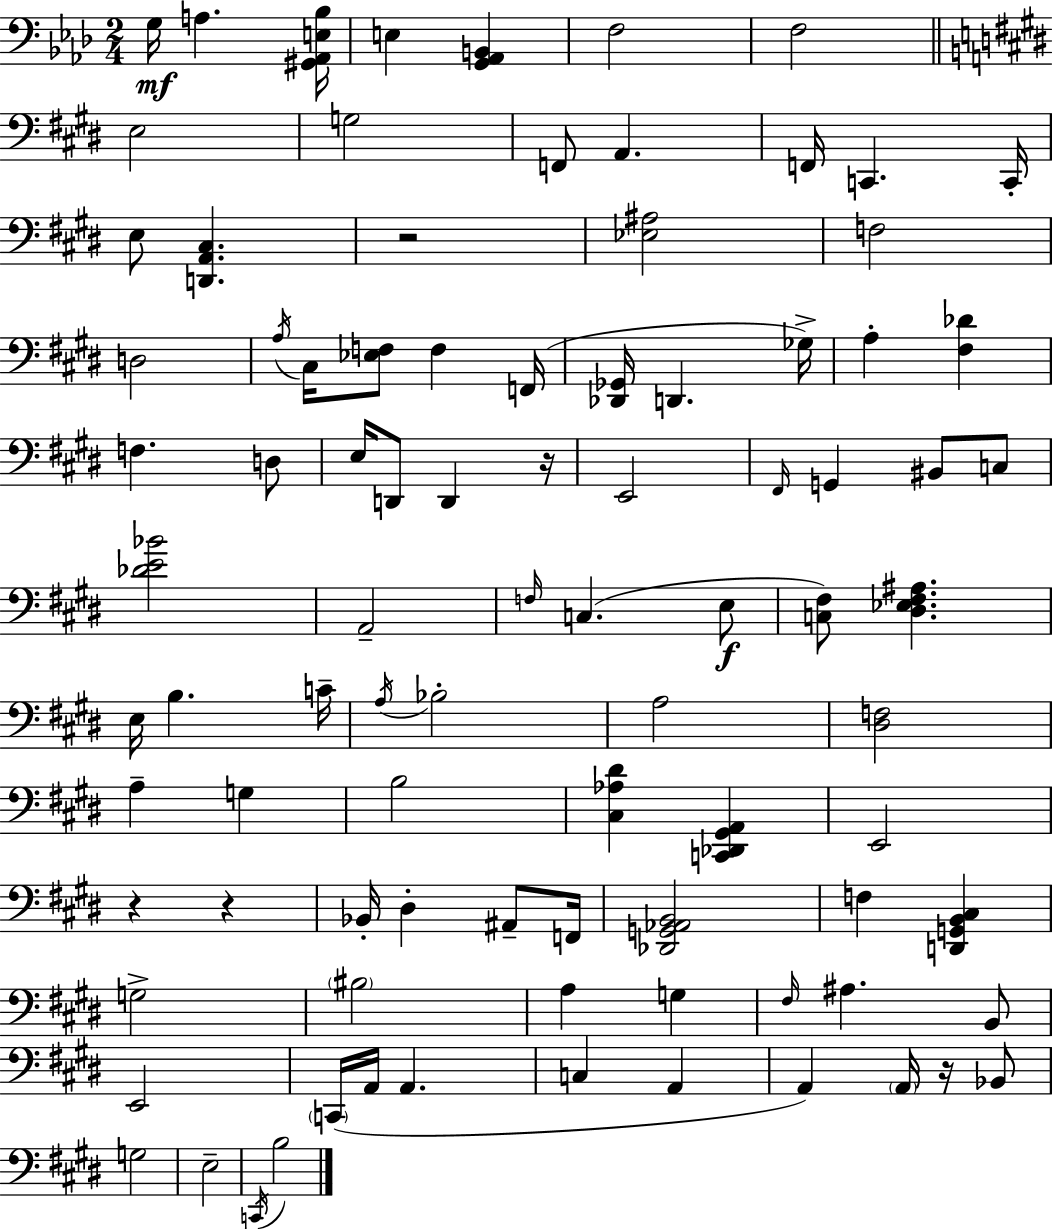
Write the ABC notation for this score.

X:1
T:
M:2/4
L:1/8
K:Fm clef=bass
!mf!G,/2 =A,3 [^G,,_A,,=E,B,]/2 | =E,2 [G,,A,,=B,,]2 | F,4 | F,4 ||
K:E clef=bass
E,4 | =G,4 | =F,, A,,3 | =F,,/2 =C,,3 .=C,,/2 |
E, [=D,,A,,C,]3 | z4 | [_E,^A,]4 | =F,4 |
=D,4 | {/A,/2} C,/2 [_E,=F,] =F,2 (=F,,/2 | [_D,,_G,,]/2 =D,,3 !accent!_G,/2) | .A,2 [F,_D]2 |
=F,3 =D, | E,/2 =D,, =D,,2 z/2 | E,,4 | {F,,/2} =G,,2 ^B,, =C, |
[_DE_B]4 | !tenuto!A,,4 | {=F,/2} (=C,3 !f!E, | [=C,F,]) [D,_E,F,^A,]3 |
E,/2 B,3 !tenuto!=C/2 | {/A,/2} ._B,4 | A,4 | [D,=F,]4 |
!tenuto!A,2 =G,2 | B,4 | [C,_A,D]2 [=C,,_D,,G,,=A,,]2 | E,,4 |
z2 z2 | ._B,,/2 .D,2 !tenuto!^A,, =F,,/2 | [_D,,=G,,_A,,B,,]4 | =F,2 [=D,,=G,,B,,C,]2 |
!accent!=G,4 | ^B,4 | A,2 =G,2 | {F,/2} ^A,3 B,, |
E,,4 | (=C,,/2 A,,/2 A,,3 | =C,2 A,,2 | A,,2) A,,/2 z/2 _B,, |
=G,4 | !tenuto!E,4 | {/=C,,/2} B,4 |]